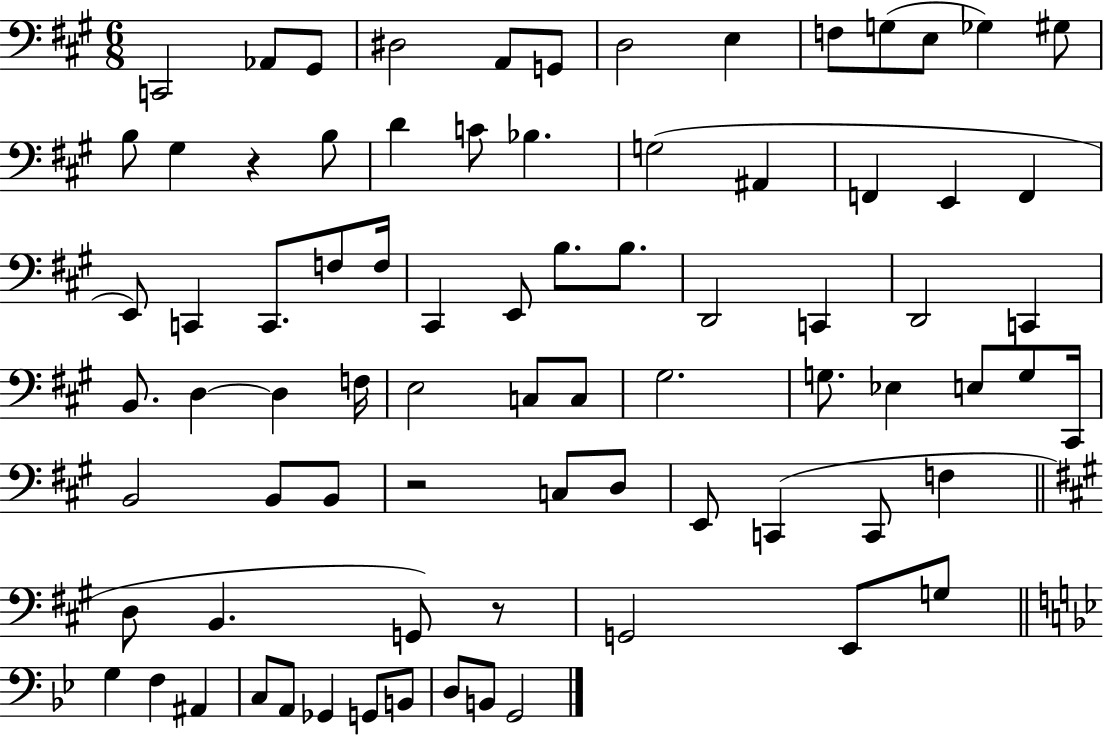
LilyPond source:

{
  \clef bass
  \numericTimeSignature
  \time 6/8
  \key a \major
  c,2 aes,8 gis,8 | dis2 a,8 g,8 | d2 e4 | f8 g8( e8 ges4) gis8 | \break b8 gis4 r4 b8 | d'4 c'8 bes4. | g2( ais,4 | f,4 e,4 f,4 | \break e,8) c,4 c,8. f8 f16 | cis,4 e,8 b8. b8. | d,2 c,4 | d,2 c,4 | \break b,8. d4~ d4 f16 | e2 c8 c8 | gis2. | g8. ees4 e8 g8 cis,16 | \break b,2 b,8 b,8 | r2 c8 d8 | e,8 c,4( c,8 f4 | \bar "||" \break \key a \major d8 b,4. g,8) r8 | g,2 e,8 g8 | \bar "||" \break \key bes \major g4 f4 ais,4 | c8 a,8 ges,4 g,8 b,8 | d8 b,8 g,2 | \bar "|."
}